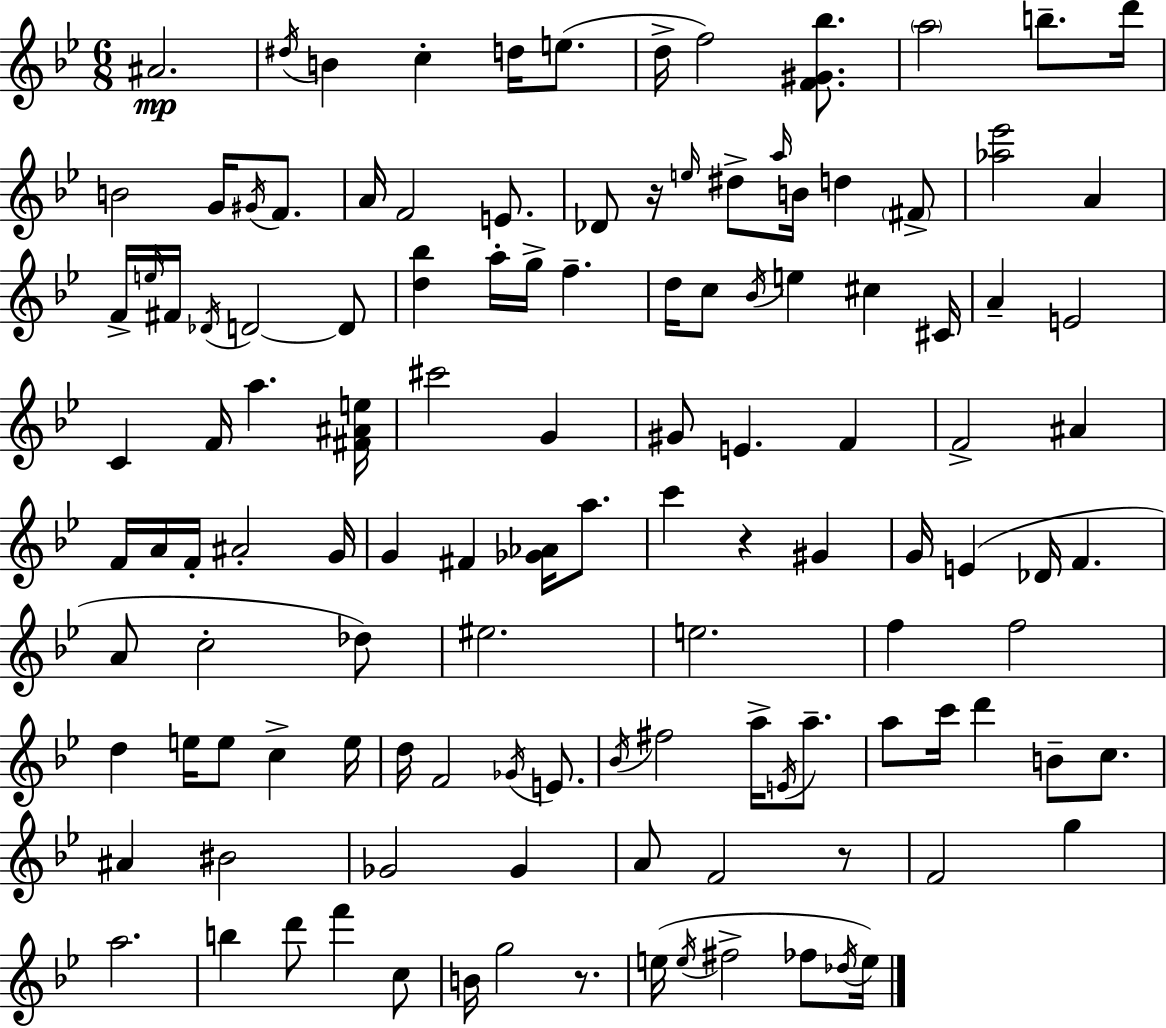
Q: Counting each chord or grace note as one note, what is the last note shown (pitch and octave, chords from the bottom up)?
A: E5